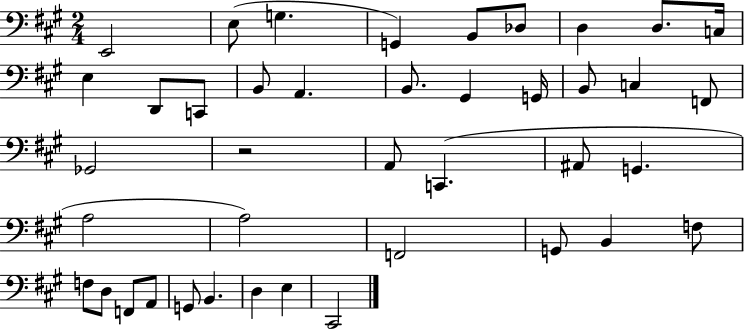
{
  \clef bass
  \numericTimeSignature
  \time 2/4
  \key a \major
  e,2 | e8( g4. | g,4) b,8 des8 | d4 d8. c16 | \break e4 d,8 c,8 | b,8 a,4. | b,8. gis,4 g,16 | b,8 c4 f,8 | \break ges,2 | r2 | a,8 c,4.( | ais,8 g,4. | \break a2 | a2) | f,2 | g,8 b,4 f8 | \break f8 d8 f,8 a,8 | g,8 b,4. | d4 e4 | cis,2 | \break \bar "|."
}